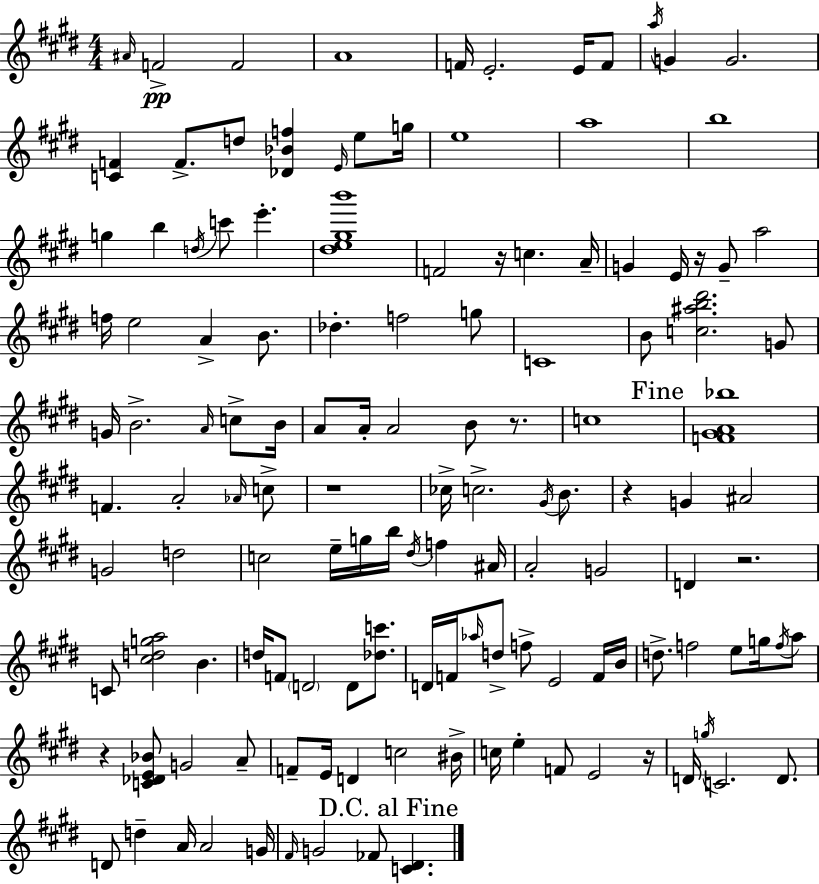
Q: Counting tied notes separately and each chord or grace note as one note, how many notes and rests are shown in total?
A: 133